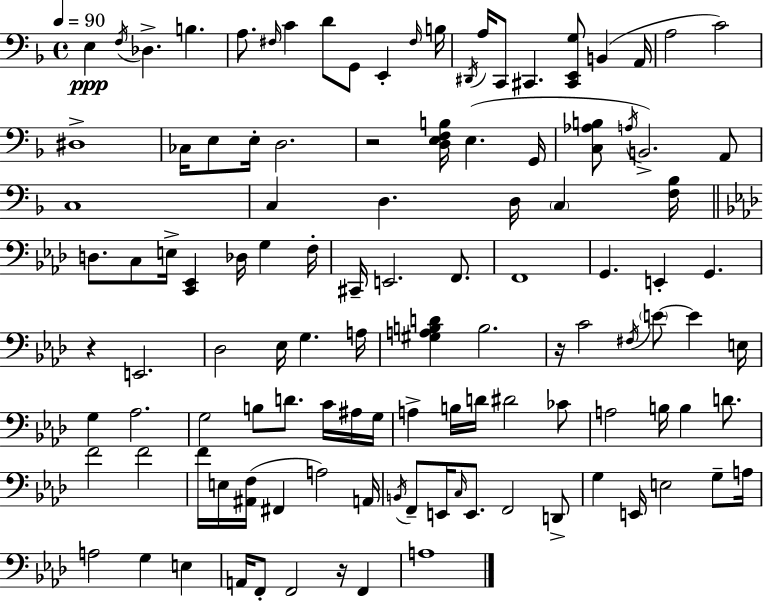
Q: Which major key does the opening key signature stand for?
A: F major